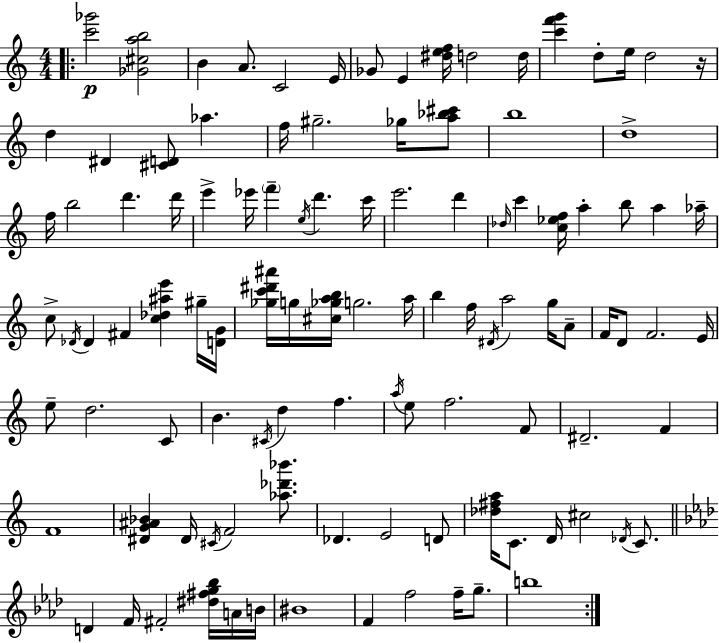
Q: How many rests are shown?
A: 1